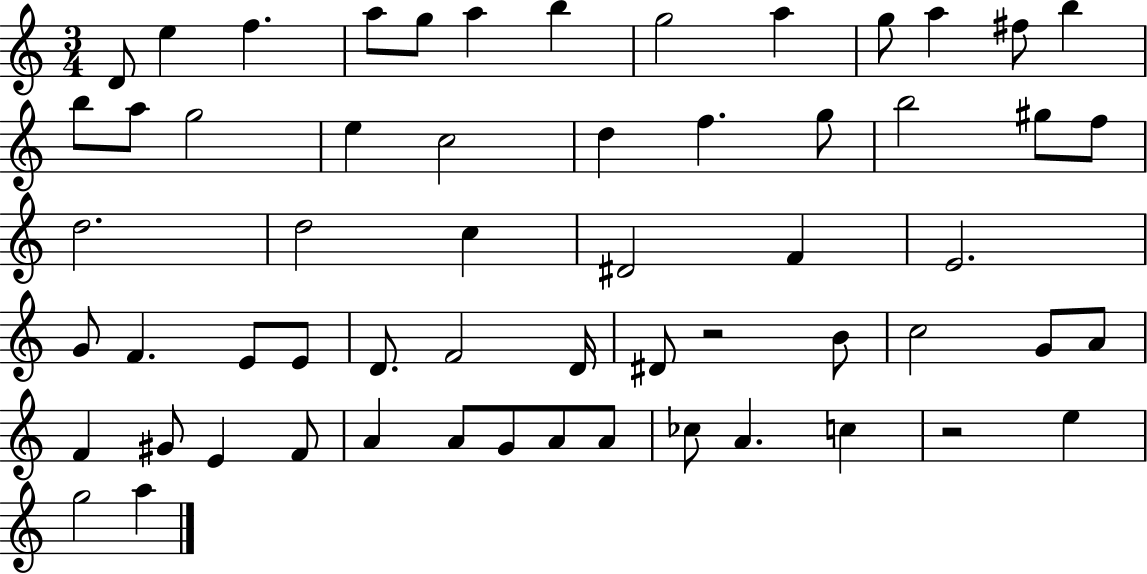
D4/e E5/q F5/q. A5/e G5/e A5/q B5/q G5/h A5/q G5/e A5/q F#5/e B5/q B5/e A5/e G5/h E5/q C5/h D5/q F5/q. G5/e B5/h G#5/e F5/e D5/h. D5/h C5/q D#4/h F4/q E4/h. G4/e F4/q. E4/e E4/e D4/e. F4/h D4/s D#4/e R/h B4/e C5/h G4/e A4/e F4/q G#4/e E4/q F4/e A4/q A4/e G4/e A4/e A4/e Cb5/e A4/q. C5/q R/h E5/q G5/h A5/q